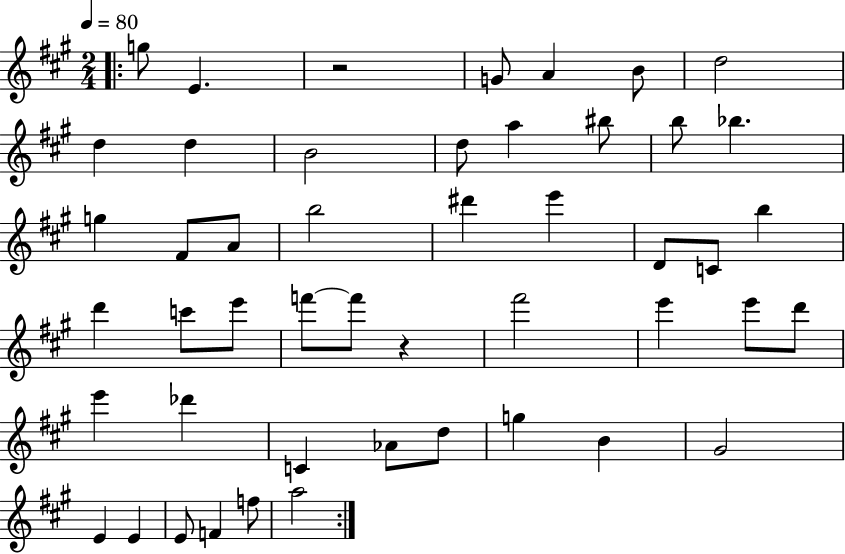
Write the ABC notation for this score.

X:1
T:
M:2/4
L:1/8
Q:1/4=80
K:A
|: =g E3 | z4 | =G A2 B | d4 |
d2 d2 | B4 | d a2 ^b | b _b3 |
=g2 F A | b4 | ^d'2 e'2 | D =C b2 |
d'2 =c' e' | =f'- =f' z2 | f'4 | e'2 e' d' |
e'2 _d'2 | =C2 _A d | =g2 B2 | G4 |
E2 E2 | E =F2 =f | a4 :|